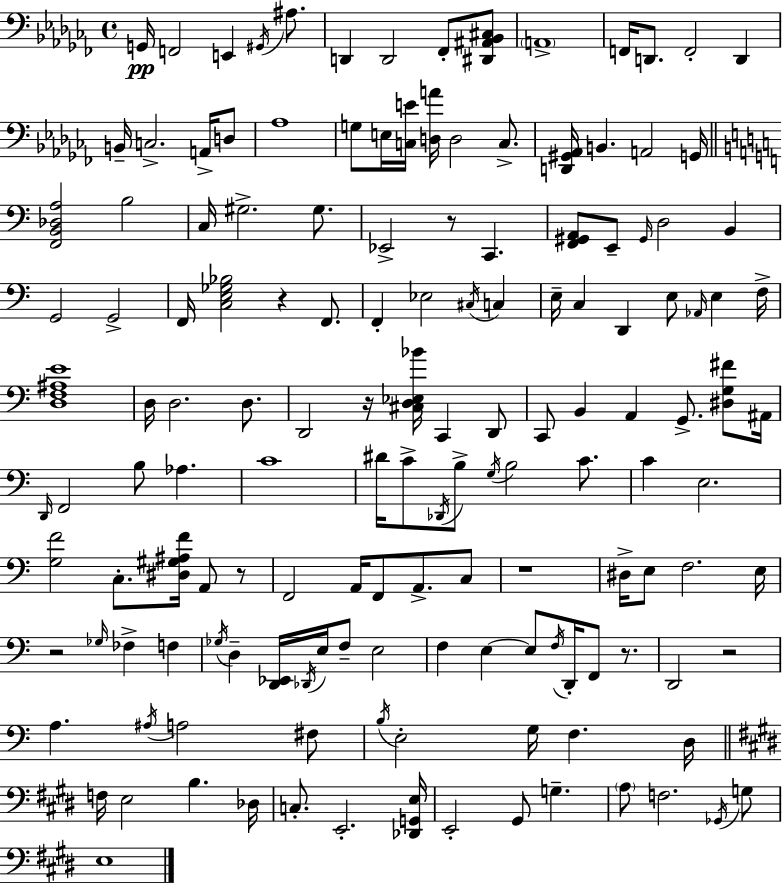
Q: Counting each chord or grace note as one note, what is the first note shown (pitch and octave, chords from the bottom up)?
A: G2